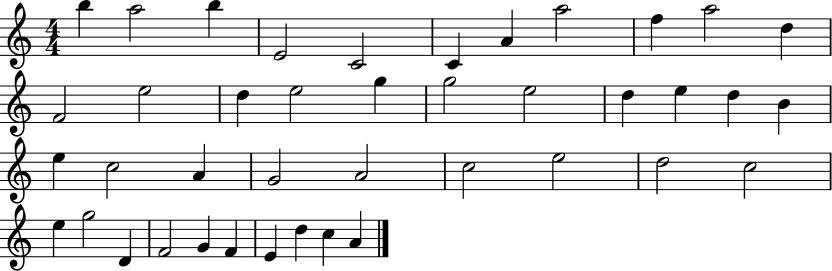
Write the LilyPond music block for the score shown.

{
  \clef treble
  \numericTimeSignature
  \time 4/4
  \key c \major
  b''4 a''2 b''4 | e'2 c'2 | c'4 a'4 a''2 | f''4 a''2 d''4 | \break f'2 e''2 | d''4 e''2 g''4 | g''2 e''2 | d''4 e''4 d''4 b'4 | \break e''4 c''2 a'4 | g'2 a'2 | c''2 e''2 | d''2 c''2 | \break e''4 g''2 d'4 | f'2 g'4 f'4 | e'4 d''4 c''4 a'4 | \bar "|."
}